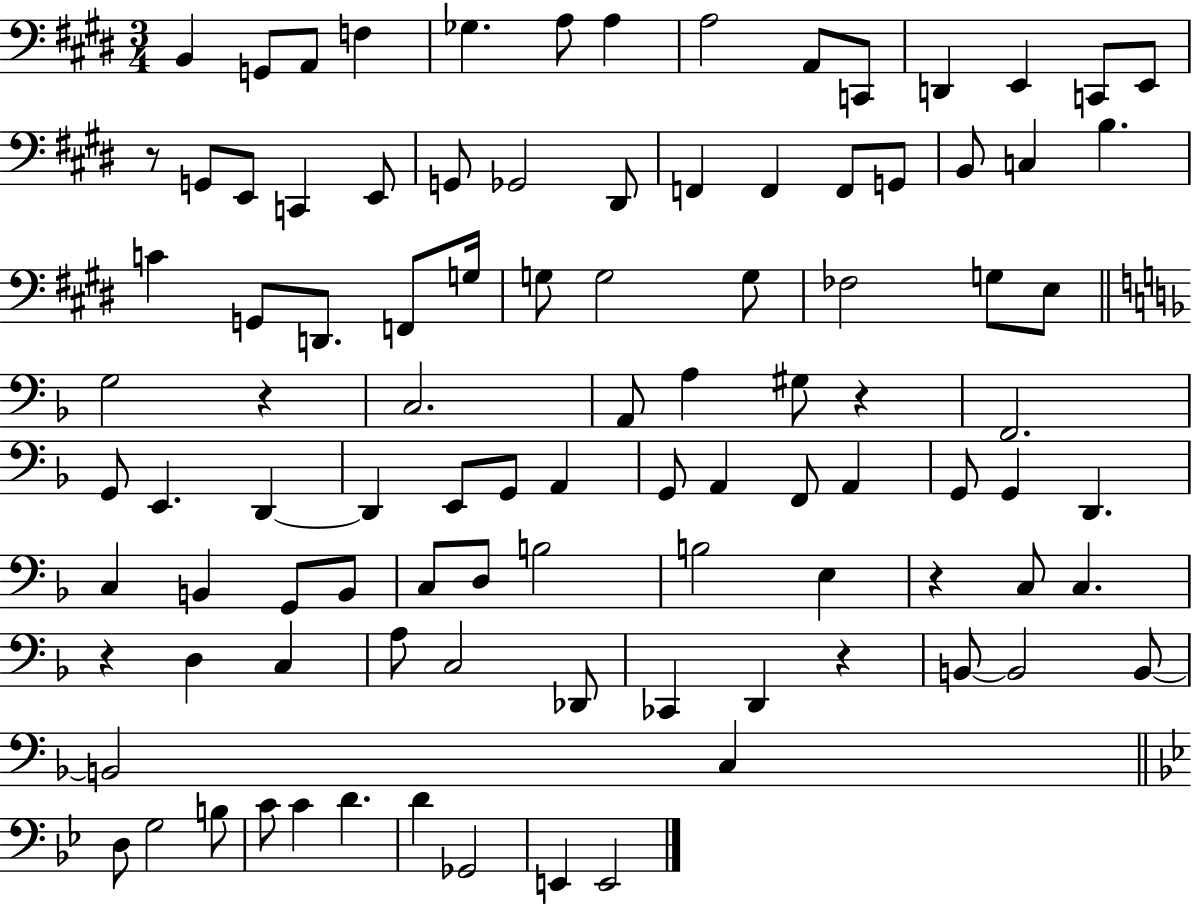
{
  \clef bass
  \numericTimeSignature
  \time 3/4
  \key e \major
  b,4 g,8 a,8 f4 | ges4. a8 a4 | a2 a,8 c,8 | d,4 e,4 c,8 e,8 | \break r8 g,8 e,8 c,4 e,8 | g,8 ges,2 dis,8 | f,4 f,4 f,8 g,8 | b,8 c4 b4. | \break c'4 g,8 d,8. f,8 g16 | g8 g2 g8 | fes2 g8 e8 | \bar "||" \break \key f \major g2 r4 | c2. | a,8 a4 gis8 r4 | f,2. | \break g,8 e,4. d,4~ | d,4 e,8 g,8 a,4 | g,8 a,4 f,8 a,4 | g,8 g,4 d,4. | \break c4 b,4 g,8 b,8 | c8 d8 b2 | b2 e4 | r4 c8 c4. | \break r4 d4 c4 | a8 c2 des,8 | ces,4 d,4 r4 | b,8~ b,2 b,8~ | \break b,2 c4 | \bar "||" \break \key bes \major d8 g2 b8 | c'8 c'4 d'4. | d'4 ges,2 | e,4 e,2 | \break \bar "|."
}